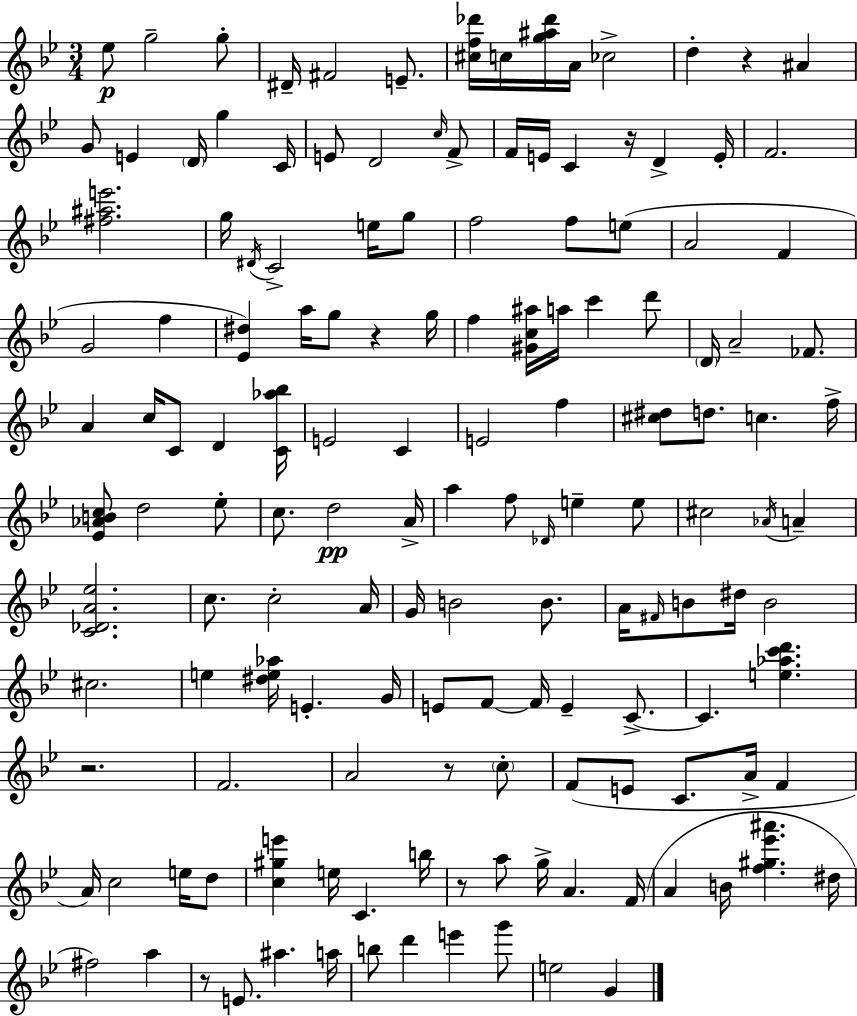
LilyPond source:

{
  \clef treble
  \numericTimeSignature
  \time 3/4
  \key bes \major
  ees''8\p g''2-- g''8-. | dis'16-- fis'2 e'8.-- | <cis'' f'' des'''>16 c''16 <g'' ais'' des'''>16 a'16 ces''2-> | d''4-. r4 ais'4 | \break g'8 e'4 \parenthesize d'16 g''4 c'16 | e'8 d'2 \grace { c''16 } f'8-> | f'16 e'16 c'4 r16 d'4-> e'16-. | f'2. | \break <fis'' ais'' e'''>2. | g''16 \acciaccatura { dis'16 } c'2-> e''16 g''8 | f''2 f''8 e''8( | a'2 f'4 | \break g'2 f''4 | <ees' dis''>4) a''16 g''8 r4 g''16 | f''4 <gis' c'' ais''>16 a''16 c'''4 d'''8 | \parenthesize d'16 a'2-- fes'8. | \break a'4 c''16 c'8 d'4 <c' aes'' bes''>16 | e'2 c'4 | e'2 f''4 | <cis'' dis''>8 d''8. c''4. f''16-> | \break <ees' aes' b' c''>8 d''2 ees''8-. | c''8. d''2\pp a'16-> | a''4 f''8 \grace { des'16 } e''4-- e''8 | cis''2 \acciaccatura { aes'16 } a'4-- | \break <c' des' a' ees''>2. | c''8. c''2-. a'16 | g'16 b'2 b'8. | a'16 \grace { fis'16 } b'8 dis''16 b'2 | \break cis''2. | e''4 <dis'' e'' aes''>16 e'4.-. g'16 | e'8 f'8~ f'16 e'4-- c'8.->~ | c'4. <e'' aes'' c''' d'''>4. | \break r2. | f'2. | a'2 r8 \parenthesize c''8-. | f'8( e'8 c'8. a'16-> f'4 | \break a'16) c''2 e''16 d''8 | <c'' gis'' e'''>4 e''16 c'4. b''16 | r8 a''8 g''16-> a'4. f'16( | a'4 b'16 <f'' gis'' ees''' ais'''>4. dis''16 | \break fis''2) a''4 | r8 e'8. ais''4. a''16 | b''8 d'''4 e'''4 g'''8 | e''2 g'4 | \break \bar "|."
}